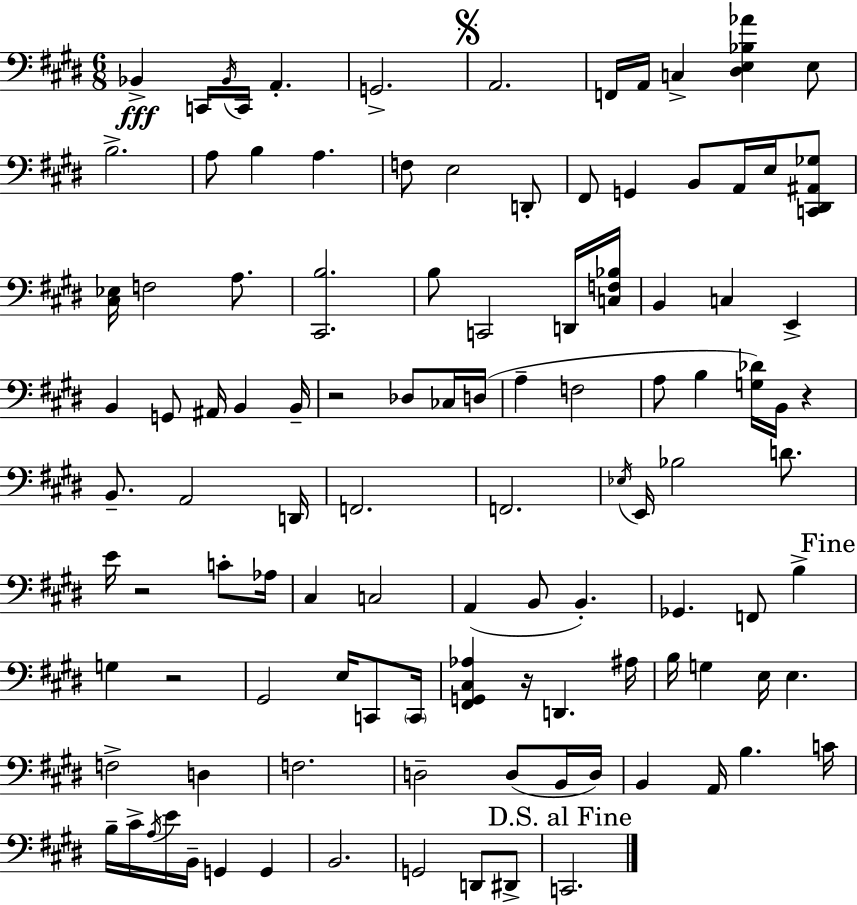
{
  \clef bass
  \numericTimeSignature
  \time 6/8
  \key e \major
  bes,4->\fff c,16 \acciaccatura { bes,16 } c,16 a,4.-. | g,2.-> | \mark \markup { \musicglyph "scripts.segno" } a,2. | f,16 a,16 c4-> <dis e bes aes'>4 e8 | \break b2.-> | a8 b4 a4. | f8 e2 d,8-. | fis,8 g,4 b,8 a,16 e16 <c, dis, ais, ges>8 | \break <cis ees>16 f2 a8. | <cis, b>2. | b8 c,2 d,16 <c f bes>16 | b,4 c4 e,4-> | \break b,4 g,8 ais,16 b,4 b,16-- | r2 des8 ces16 d16( | a4-- f2 | a8 b4 <g des'>16) b,16 r4 | \break b,8.-- a,2 d,16 | f,2. | f,2. | \acciaccatura { ees16 } e,16 bes2 d'8. | \break e'16 r2 c'8-. aes16 | cis4 c2 | a,4( b,8 b,4.-.) | ges,4. f,8 b4-> | \break \once \override Score.RehearsalMark.break-visibility = #begin-of-line-invisible \once \override Score.RehearsalMark.self-alignment-X = #RIGHT \mark "Fine" g4 r2 | gis,2 e16 c,8 \parenthesize c,16 | <fis, g, cis aes>4 r16 d,4. ais16 | b16 g4 e16 e4. | \break f2-> d4 | f2. | d2-- d8( b,16 d16) | b,4 a,16 b4. c'16 | \break b16-- cis'16-> \acciaccatura { a16 } e'16 b,16-- g,4 g,4 | b,2. | g,2 d,8 dis,8-> | c,2. | \break \once \override Score.RehearsalMark.break-visibility = #begin-of-line-invisible \once \override Score.RehearsalMark.self-alignment-X = #RIGHT \mark "D.S. al Fine" \bar "|."
}